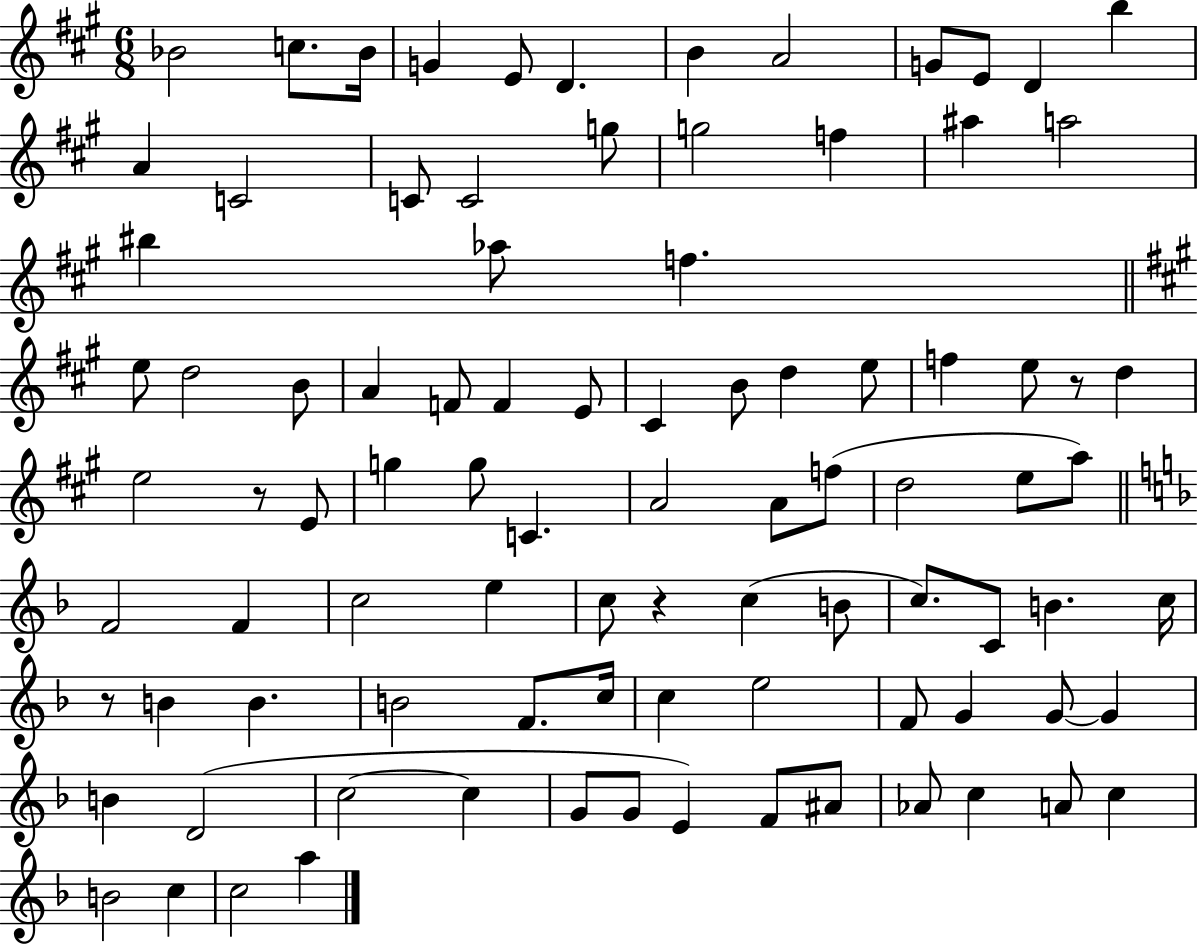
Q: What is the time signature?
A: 6/8